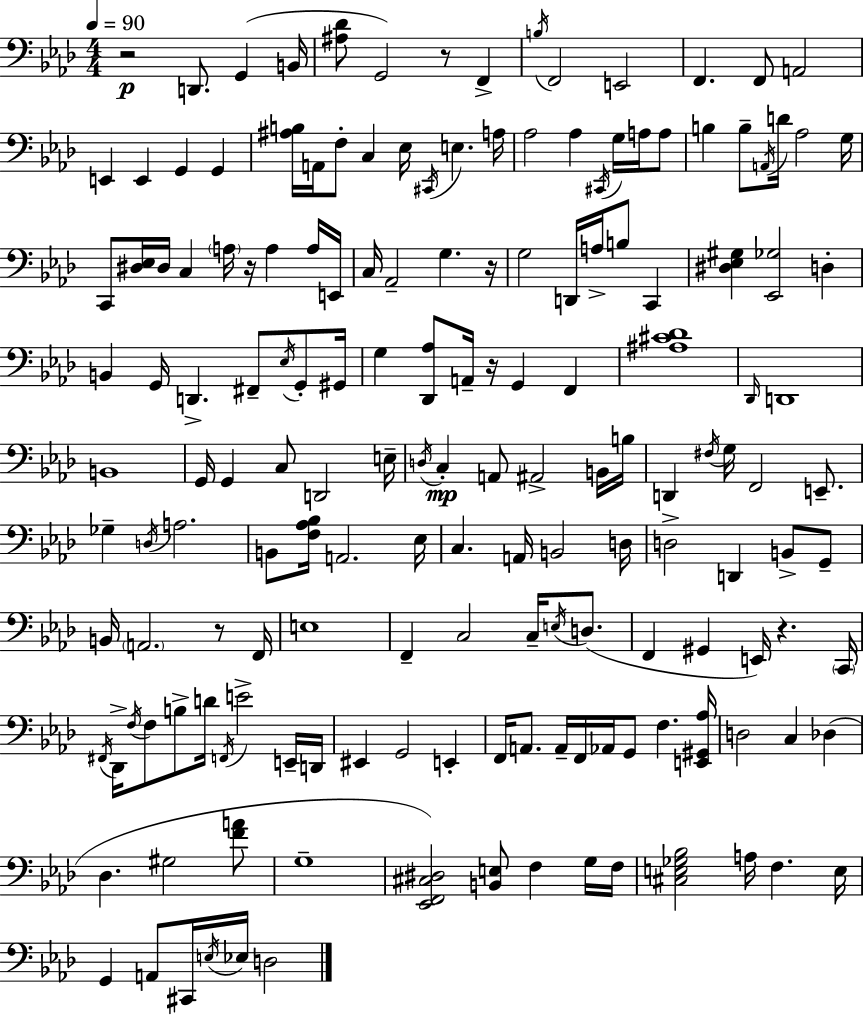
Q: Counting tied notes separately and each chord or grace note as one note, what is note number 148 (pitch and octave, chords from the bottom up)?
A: F3